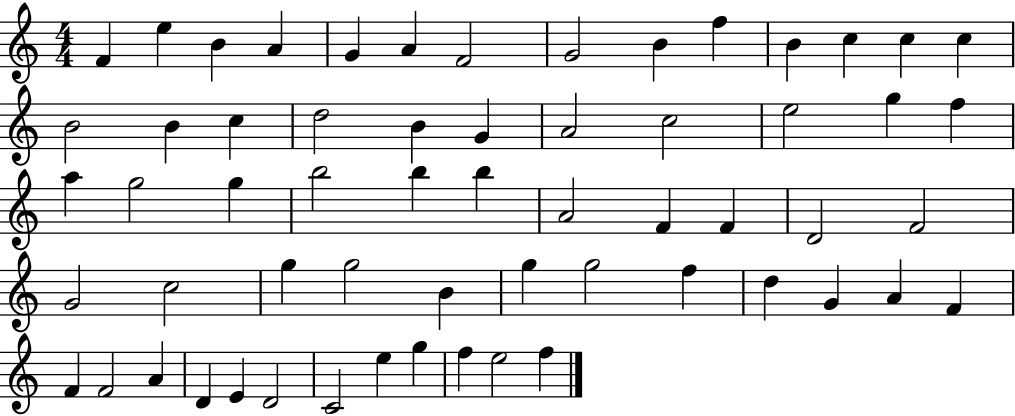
X:1
T:
M:4/4
L:1/8
K:C
F2 e2 B2 A2 | G2 A2 F4 | G4 B2 f2 | B2 c2 c2 c2 |
B4 B2 c2 | d4 B2 G2 | A4 c4 | e4 g2 f2 |
a2 g4 g2 | b4 b2 b2 | A4 F2 F2 | D4 F4 |
G4 c4 | g2 g4 B2 | g2 g4 f2 | d2 G2 A2 F2 |
F2 F4 A2 | D2 E2 D4 | C4 e2 g2 | f2 e4 f2 |]